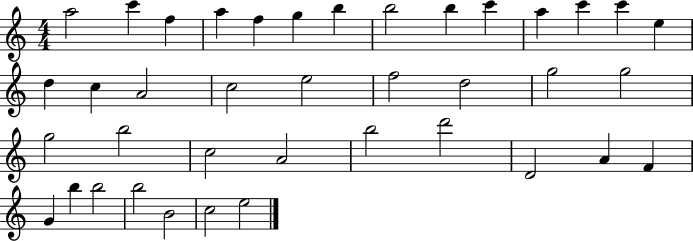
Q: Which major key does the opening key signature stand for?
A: C major